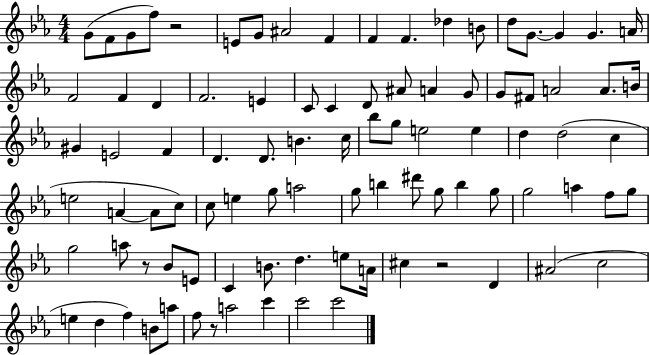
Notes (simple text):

G4/e F4/e G4/e F5/e R/h E4/e G4/e A#4/h F4/q F4/q F4/q. Db5/q B4/e D5/e G4/e. G4/q G4/q. A4/s F4/h F4/q D4/q F4/h. E4/q C4/e C4/q D4/e A#4/e A4/q G4/e G4/e F#4/e A4/h A4/e. B4/s G#4/q E4/h F4/q D4/q. D4/e. B4/q. C5/s Bb5/e G5/e E5/h E5/q D5/q D5/h C5/q E5/h A4/q A4/e C5/e C5/e E5/q G5/e A5/h G5/e B5/q D#6/e G5/e B5/q G5/e G5/h A5/q F5/e G5/e G5/h A5/e R/e Bb4/e E4/e C4/q B4/e. D5/q. E5/e A4/s C#5/q R/h D4/q A#4/h C5/h E5/q D5/q F5/q B4/e A5/e F5/e R/e A5/h C6/q C6/h C6/h